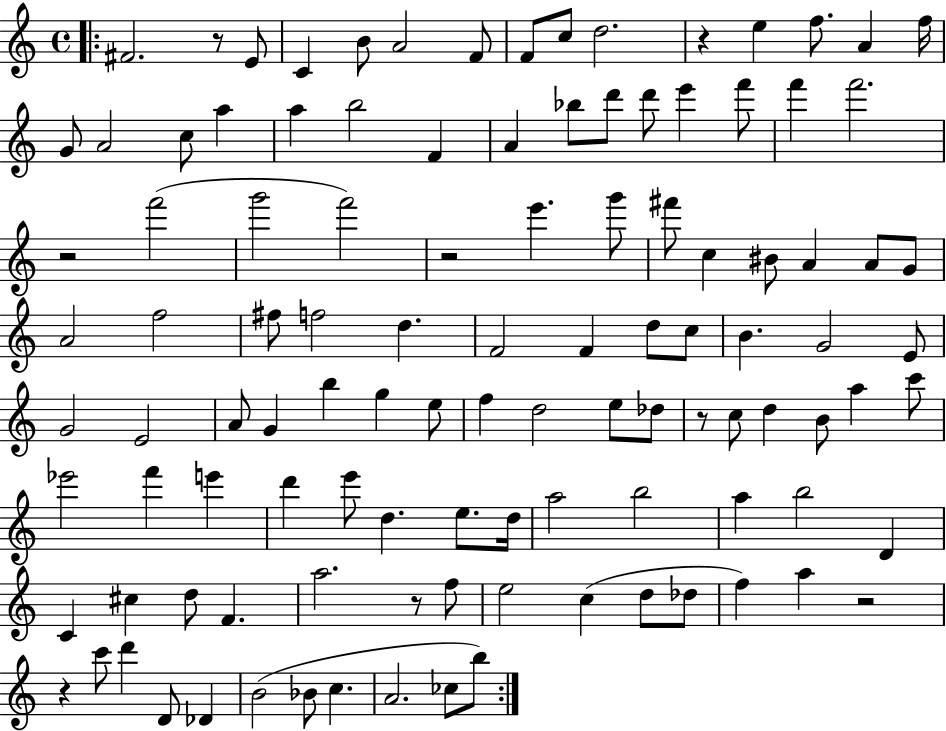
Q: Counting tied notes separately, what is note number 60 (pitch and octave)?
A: D5